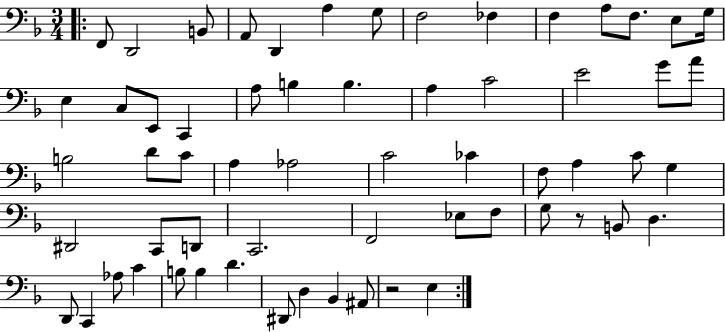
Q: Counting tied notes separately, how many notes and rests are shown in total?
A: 61